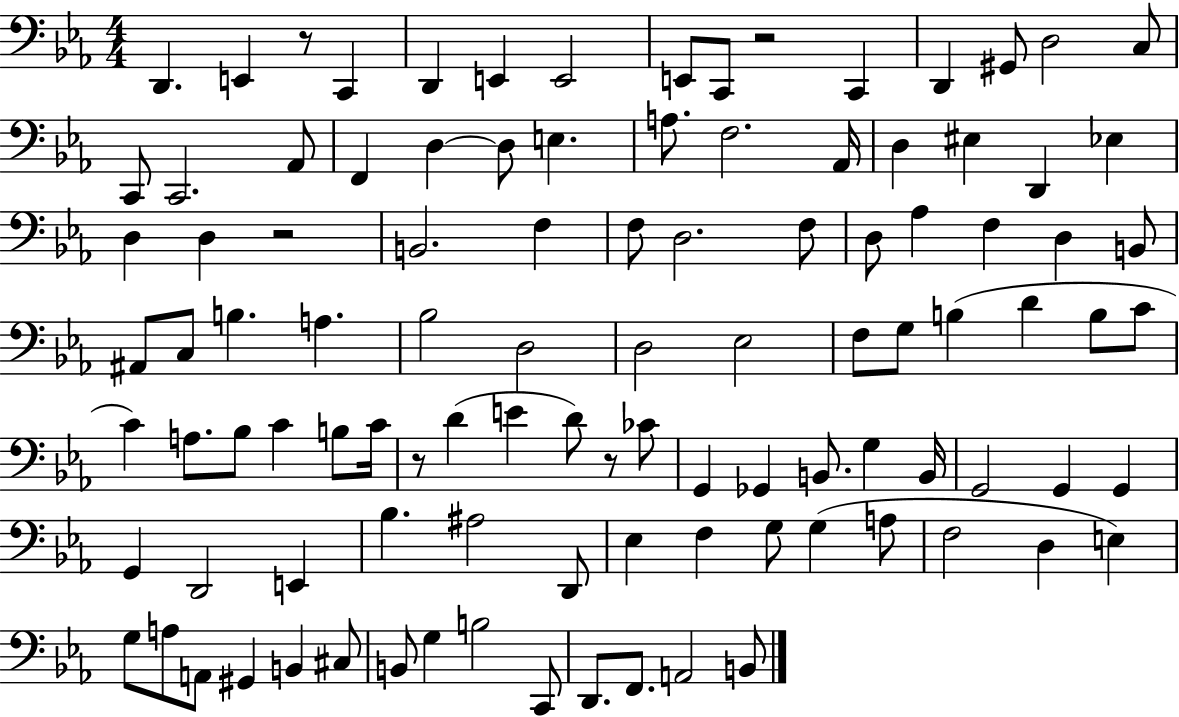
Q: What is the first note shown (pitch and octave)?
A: D2